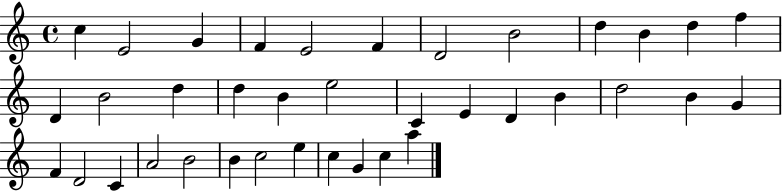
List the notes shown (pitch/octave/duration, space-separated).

C5/q E4/h G4/q F4/q E4/h F4/q D4/h B4/h D5/q B4/q D5/q F5/q D4/q B4/h D5/q D5/q B4/q E5/h C4/q E4/q D4/q B4/q D5/h B4/q G4/q F4/q D4/h C4/q A4/h B4/h B4/q C5/h E5/q C5/q G4/q C5/q A5/q